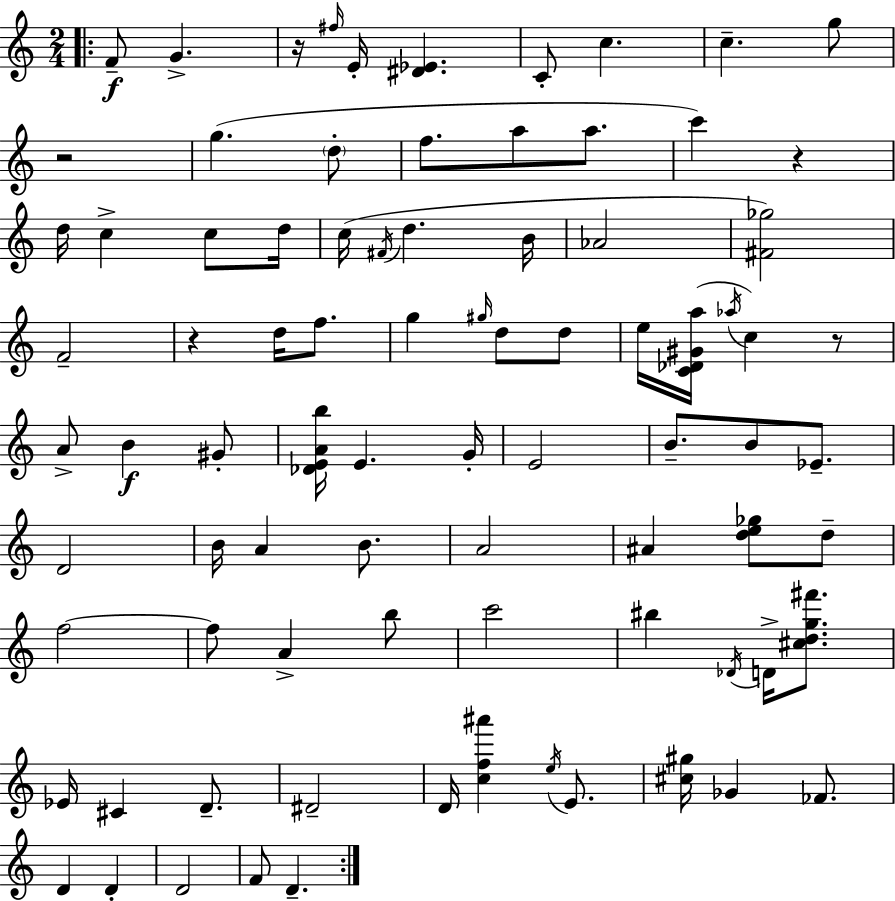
X:1
T:
M:2/4
L:1/8
K:C
|: !f!!tenuto!F !accent!G3 | z/2 {^f/2} .E/2 [^D_E]3 | .C c3 | !tenuto!c3 g |
z4 | (g3 .d | f3/2 a a3/2 | c'2) z2 |
d/2 !accent!c2 c d/2 | (c/2 {/^F/2} d3 B/2 | _A4 | [^F_g]4) |
!tenuto!F4 | z2 d/2 f3/2 | g2 {^g/2} d d | e/2 ([C_D^Ga]/2 {/_a/2} c2) z |
!accent!A !f!B2 .^G | [_DEAb]/2 E3 .G/2 | E4 | !tenuto!B3/2 B !tenuto!_E3/2 |
D4 | B/2 A2 B3/2 | A4 | ^A2 [de_g] !tenuto!d |
f4- | f !accent!A2 b | c'4 | ^b2 {/_D/2} !accent!=D/2 [^c=dg^f']3/2 |
_E/2 ^C2 !tenuto!D3/2 | !tenuto!^D4 | D/2 [cf^a']2 {/e/2} E3/2 | [^c^g]/2 _G2 _F3/2 |
D2 .D2 | D4 | F !tenuto!D3 :|